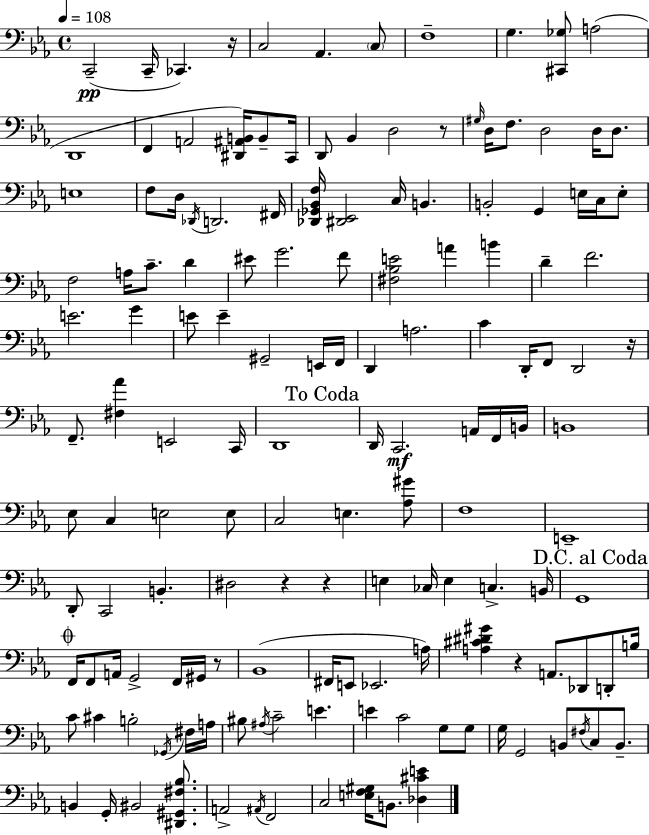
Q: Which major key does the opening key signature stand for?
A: Eb major